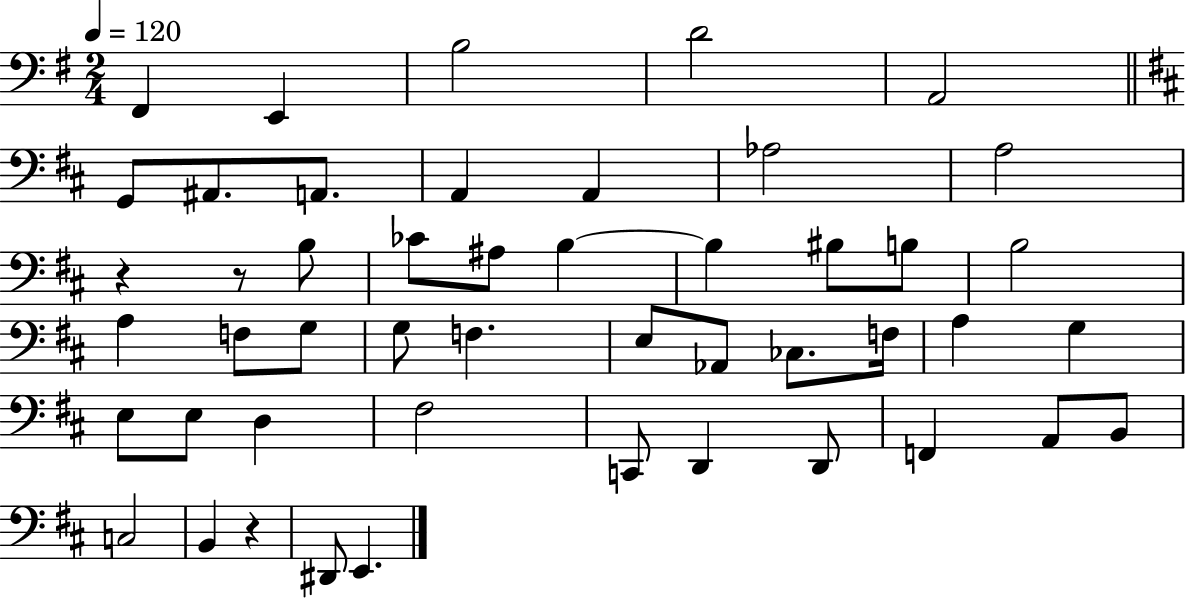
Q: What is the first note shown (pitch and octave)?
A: F#2